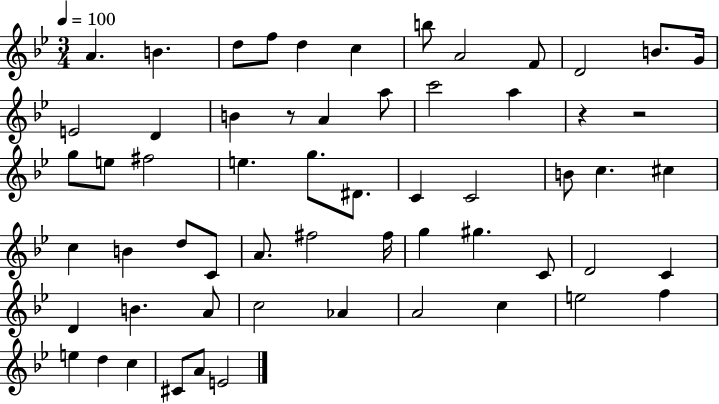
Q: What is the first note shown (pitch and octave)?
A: A4